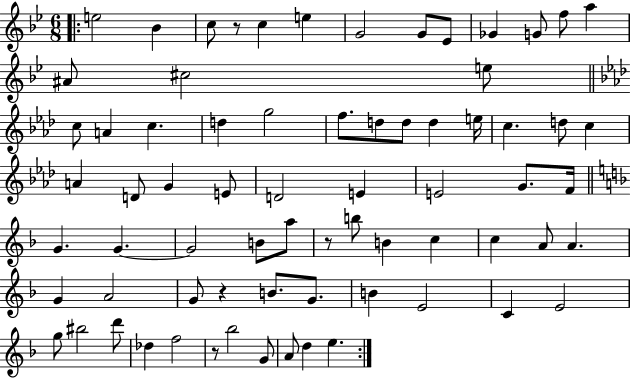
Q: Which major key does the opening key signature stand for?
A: Bb major